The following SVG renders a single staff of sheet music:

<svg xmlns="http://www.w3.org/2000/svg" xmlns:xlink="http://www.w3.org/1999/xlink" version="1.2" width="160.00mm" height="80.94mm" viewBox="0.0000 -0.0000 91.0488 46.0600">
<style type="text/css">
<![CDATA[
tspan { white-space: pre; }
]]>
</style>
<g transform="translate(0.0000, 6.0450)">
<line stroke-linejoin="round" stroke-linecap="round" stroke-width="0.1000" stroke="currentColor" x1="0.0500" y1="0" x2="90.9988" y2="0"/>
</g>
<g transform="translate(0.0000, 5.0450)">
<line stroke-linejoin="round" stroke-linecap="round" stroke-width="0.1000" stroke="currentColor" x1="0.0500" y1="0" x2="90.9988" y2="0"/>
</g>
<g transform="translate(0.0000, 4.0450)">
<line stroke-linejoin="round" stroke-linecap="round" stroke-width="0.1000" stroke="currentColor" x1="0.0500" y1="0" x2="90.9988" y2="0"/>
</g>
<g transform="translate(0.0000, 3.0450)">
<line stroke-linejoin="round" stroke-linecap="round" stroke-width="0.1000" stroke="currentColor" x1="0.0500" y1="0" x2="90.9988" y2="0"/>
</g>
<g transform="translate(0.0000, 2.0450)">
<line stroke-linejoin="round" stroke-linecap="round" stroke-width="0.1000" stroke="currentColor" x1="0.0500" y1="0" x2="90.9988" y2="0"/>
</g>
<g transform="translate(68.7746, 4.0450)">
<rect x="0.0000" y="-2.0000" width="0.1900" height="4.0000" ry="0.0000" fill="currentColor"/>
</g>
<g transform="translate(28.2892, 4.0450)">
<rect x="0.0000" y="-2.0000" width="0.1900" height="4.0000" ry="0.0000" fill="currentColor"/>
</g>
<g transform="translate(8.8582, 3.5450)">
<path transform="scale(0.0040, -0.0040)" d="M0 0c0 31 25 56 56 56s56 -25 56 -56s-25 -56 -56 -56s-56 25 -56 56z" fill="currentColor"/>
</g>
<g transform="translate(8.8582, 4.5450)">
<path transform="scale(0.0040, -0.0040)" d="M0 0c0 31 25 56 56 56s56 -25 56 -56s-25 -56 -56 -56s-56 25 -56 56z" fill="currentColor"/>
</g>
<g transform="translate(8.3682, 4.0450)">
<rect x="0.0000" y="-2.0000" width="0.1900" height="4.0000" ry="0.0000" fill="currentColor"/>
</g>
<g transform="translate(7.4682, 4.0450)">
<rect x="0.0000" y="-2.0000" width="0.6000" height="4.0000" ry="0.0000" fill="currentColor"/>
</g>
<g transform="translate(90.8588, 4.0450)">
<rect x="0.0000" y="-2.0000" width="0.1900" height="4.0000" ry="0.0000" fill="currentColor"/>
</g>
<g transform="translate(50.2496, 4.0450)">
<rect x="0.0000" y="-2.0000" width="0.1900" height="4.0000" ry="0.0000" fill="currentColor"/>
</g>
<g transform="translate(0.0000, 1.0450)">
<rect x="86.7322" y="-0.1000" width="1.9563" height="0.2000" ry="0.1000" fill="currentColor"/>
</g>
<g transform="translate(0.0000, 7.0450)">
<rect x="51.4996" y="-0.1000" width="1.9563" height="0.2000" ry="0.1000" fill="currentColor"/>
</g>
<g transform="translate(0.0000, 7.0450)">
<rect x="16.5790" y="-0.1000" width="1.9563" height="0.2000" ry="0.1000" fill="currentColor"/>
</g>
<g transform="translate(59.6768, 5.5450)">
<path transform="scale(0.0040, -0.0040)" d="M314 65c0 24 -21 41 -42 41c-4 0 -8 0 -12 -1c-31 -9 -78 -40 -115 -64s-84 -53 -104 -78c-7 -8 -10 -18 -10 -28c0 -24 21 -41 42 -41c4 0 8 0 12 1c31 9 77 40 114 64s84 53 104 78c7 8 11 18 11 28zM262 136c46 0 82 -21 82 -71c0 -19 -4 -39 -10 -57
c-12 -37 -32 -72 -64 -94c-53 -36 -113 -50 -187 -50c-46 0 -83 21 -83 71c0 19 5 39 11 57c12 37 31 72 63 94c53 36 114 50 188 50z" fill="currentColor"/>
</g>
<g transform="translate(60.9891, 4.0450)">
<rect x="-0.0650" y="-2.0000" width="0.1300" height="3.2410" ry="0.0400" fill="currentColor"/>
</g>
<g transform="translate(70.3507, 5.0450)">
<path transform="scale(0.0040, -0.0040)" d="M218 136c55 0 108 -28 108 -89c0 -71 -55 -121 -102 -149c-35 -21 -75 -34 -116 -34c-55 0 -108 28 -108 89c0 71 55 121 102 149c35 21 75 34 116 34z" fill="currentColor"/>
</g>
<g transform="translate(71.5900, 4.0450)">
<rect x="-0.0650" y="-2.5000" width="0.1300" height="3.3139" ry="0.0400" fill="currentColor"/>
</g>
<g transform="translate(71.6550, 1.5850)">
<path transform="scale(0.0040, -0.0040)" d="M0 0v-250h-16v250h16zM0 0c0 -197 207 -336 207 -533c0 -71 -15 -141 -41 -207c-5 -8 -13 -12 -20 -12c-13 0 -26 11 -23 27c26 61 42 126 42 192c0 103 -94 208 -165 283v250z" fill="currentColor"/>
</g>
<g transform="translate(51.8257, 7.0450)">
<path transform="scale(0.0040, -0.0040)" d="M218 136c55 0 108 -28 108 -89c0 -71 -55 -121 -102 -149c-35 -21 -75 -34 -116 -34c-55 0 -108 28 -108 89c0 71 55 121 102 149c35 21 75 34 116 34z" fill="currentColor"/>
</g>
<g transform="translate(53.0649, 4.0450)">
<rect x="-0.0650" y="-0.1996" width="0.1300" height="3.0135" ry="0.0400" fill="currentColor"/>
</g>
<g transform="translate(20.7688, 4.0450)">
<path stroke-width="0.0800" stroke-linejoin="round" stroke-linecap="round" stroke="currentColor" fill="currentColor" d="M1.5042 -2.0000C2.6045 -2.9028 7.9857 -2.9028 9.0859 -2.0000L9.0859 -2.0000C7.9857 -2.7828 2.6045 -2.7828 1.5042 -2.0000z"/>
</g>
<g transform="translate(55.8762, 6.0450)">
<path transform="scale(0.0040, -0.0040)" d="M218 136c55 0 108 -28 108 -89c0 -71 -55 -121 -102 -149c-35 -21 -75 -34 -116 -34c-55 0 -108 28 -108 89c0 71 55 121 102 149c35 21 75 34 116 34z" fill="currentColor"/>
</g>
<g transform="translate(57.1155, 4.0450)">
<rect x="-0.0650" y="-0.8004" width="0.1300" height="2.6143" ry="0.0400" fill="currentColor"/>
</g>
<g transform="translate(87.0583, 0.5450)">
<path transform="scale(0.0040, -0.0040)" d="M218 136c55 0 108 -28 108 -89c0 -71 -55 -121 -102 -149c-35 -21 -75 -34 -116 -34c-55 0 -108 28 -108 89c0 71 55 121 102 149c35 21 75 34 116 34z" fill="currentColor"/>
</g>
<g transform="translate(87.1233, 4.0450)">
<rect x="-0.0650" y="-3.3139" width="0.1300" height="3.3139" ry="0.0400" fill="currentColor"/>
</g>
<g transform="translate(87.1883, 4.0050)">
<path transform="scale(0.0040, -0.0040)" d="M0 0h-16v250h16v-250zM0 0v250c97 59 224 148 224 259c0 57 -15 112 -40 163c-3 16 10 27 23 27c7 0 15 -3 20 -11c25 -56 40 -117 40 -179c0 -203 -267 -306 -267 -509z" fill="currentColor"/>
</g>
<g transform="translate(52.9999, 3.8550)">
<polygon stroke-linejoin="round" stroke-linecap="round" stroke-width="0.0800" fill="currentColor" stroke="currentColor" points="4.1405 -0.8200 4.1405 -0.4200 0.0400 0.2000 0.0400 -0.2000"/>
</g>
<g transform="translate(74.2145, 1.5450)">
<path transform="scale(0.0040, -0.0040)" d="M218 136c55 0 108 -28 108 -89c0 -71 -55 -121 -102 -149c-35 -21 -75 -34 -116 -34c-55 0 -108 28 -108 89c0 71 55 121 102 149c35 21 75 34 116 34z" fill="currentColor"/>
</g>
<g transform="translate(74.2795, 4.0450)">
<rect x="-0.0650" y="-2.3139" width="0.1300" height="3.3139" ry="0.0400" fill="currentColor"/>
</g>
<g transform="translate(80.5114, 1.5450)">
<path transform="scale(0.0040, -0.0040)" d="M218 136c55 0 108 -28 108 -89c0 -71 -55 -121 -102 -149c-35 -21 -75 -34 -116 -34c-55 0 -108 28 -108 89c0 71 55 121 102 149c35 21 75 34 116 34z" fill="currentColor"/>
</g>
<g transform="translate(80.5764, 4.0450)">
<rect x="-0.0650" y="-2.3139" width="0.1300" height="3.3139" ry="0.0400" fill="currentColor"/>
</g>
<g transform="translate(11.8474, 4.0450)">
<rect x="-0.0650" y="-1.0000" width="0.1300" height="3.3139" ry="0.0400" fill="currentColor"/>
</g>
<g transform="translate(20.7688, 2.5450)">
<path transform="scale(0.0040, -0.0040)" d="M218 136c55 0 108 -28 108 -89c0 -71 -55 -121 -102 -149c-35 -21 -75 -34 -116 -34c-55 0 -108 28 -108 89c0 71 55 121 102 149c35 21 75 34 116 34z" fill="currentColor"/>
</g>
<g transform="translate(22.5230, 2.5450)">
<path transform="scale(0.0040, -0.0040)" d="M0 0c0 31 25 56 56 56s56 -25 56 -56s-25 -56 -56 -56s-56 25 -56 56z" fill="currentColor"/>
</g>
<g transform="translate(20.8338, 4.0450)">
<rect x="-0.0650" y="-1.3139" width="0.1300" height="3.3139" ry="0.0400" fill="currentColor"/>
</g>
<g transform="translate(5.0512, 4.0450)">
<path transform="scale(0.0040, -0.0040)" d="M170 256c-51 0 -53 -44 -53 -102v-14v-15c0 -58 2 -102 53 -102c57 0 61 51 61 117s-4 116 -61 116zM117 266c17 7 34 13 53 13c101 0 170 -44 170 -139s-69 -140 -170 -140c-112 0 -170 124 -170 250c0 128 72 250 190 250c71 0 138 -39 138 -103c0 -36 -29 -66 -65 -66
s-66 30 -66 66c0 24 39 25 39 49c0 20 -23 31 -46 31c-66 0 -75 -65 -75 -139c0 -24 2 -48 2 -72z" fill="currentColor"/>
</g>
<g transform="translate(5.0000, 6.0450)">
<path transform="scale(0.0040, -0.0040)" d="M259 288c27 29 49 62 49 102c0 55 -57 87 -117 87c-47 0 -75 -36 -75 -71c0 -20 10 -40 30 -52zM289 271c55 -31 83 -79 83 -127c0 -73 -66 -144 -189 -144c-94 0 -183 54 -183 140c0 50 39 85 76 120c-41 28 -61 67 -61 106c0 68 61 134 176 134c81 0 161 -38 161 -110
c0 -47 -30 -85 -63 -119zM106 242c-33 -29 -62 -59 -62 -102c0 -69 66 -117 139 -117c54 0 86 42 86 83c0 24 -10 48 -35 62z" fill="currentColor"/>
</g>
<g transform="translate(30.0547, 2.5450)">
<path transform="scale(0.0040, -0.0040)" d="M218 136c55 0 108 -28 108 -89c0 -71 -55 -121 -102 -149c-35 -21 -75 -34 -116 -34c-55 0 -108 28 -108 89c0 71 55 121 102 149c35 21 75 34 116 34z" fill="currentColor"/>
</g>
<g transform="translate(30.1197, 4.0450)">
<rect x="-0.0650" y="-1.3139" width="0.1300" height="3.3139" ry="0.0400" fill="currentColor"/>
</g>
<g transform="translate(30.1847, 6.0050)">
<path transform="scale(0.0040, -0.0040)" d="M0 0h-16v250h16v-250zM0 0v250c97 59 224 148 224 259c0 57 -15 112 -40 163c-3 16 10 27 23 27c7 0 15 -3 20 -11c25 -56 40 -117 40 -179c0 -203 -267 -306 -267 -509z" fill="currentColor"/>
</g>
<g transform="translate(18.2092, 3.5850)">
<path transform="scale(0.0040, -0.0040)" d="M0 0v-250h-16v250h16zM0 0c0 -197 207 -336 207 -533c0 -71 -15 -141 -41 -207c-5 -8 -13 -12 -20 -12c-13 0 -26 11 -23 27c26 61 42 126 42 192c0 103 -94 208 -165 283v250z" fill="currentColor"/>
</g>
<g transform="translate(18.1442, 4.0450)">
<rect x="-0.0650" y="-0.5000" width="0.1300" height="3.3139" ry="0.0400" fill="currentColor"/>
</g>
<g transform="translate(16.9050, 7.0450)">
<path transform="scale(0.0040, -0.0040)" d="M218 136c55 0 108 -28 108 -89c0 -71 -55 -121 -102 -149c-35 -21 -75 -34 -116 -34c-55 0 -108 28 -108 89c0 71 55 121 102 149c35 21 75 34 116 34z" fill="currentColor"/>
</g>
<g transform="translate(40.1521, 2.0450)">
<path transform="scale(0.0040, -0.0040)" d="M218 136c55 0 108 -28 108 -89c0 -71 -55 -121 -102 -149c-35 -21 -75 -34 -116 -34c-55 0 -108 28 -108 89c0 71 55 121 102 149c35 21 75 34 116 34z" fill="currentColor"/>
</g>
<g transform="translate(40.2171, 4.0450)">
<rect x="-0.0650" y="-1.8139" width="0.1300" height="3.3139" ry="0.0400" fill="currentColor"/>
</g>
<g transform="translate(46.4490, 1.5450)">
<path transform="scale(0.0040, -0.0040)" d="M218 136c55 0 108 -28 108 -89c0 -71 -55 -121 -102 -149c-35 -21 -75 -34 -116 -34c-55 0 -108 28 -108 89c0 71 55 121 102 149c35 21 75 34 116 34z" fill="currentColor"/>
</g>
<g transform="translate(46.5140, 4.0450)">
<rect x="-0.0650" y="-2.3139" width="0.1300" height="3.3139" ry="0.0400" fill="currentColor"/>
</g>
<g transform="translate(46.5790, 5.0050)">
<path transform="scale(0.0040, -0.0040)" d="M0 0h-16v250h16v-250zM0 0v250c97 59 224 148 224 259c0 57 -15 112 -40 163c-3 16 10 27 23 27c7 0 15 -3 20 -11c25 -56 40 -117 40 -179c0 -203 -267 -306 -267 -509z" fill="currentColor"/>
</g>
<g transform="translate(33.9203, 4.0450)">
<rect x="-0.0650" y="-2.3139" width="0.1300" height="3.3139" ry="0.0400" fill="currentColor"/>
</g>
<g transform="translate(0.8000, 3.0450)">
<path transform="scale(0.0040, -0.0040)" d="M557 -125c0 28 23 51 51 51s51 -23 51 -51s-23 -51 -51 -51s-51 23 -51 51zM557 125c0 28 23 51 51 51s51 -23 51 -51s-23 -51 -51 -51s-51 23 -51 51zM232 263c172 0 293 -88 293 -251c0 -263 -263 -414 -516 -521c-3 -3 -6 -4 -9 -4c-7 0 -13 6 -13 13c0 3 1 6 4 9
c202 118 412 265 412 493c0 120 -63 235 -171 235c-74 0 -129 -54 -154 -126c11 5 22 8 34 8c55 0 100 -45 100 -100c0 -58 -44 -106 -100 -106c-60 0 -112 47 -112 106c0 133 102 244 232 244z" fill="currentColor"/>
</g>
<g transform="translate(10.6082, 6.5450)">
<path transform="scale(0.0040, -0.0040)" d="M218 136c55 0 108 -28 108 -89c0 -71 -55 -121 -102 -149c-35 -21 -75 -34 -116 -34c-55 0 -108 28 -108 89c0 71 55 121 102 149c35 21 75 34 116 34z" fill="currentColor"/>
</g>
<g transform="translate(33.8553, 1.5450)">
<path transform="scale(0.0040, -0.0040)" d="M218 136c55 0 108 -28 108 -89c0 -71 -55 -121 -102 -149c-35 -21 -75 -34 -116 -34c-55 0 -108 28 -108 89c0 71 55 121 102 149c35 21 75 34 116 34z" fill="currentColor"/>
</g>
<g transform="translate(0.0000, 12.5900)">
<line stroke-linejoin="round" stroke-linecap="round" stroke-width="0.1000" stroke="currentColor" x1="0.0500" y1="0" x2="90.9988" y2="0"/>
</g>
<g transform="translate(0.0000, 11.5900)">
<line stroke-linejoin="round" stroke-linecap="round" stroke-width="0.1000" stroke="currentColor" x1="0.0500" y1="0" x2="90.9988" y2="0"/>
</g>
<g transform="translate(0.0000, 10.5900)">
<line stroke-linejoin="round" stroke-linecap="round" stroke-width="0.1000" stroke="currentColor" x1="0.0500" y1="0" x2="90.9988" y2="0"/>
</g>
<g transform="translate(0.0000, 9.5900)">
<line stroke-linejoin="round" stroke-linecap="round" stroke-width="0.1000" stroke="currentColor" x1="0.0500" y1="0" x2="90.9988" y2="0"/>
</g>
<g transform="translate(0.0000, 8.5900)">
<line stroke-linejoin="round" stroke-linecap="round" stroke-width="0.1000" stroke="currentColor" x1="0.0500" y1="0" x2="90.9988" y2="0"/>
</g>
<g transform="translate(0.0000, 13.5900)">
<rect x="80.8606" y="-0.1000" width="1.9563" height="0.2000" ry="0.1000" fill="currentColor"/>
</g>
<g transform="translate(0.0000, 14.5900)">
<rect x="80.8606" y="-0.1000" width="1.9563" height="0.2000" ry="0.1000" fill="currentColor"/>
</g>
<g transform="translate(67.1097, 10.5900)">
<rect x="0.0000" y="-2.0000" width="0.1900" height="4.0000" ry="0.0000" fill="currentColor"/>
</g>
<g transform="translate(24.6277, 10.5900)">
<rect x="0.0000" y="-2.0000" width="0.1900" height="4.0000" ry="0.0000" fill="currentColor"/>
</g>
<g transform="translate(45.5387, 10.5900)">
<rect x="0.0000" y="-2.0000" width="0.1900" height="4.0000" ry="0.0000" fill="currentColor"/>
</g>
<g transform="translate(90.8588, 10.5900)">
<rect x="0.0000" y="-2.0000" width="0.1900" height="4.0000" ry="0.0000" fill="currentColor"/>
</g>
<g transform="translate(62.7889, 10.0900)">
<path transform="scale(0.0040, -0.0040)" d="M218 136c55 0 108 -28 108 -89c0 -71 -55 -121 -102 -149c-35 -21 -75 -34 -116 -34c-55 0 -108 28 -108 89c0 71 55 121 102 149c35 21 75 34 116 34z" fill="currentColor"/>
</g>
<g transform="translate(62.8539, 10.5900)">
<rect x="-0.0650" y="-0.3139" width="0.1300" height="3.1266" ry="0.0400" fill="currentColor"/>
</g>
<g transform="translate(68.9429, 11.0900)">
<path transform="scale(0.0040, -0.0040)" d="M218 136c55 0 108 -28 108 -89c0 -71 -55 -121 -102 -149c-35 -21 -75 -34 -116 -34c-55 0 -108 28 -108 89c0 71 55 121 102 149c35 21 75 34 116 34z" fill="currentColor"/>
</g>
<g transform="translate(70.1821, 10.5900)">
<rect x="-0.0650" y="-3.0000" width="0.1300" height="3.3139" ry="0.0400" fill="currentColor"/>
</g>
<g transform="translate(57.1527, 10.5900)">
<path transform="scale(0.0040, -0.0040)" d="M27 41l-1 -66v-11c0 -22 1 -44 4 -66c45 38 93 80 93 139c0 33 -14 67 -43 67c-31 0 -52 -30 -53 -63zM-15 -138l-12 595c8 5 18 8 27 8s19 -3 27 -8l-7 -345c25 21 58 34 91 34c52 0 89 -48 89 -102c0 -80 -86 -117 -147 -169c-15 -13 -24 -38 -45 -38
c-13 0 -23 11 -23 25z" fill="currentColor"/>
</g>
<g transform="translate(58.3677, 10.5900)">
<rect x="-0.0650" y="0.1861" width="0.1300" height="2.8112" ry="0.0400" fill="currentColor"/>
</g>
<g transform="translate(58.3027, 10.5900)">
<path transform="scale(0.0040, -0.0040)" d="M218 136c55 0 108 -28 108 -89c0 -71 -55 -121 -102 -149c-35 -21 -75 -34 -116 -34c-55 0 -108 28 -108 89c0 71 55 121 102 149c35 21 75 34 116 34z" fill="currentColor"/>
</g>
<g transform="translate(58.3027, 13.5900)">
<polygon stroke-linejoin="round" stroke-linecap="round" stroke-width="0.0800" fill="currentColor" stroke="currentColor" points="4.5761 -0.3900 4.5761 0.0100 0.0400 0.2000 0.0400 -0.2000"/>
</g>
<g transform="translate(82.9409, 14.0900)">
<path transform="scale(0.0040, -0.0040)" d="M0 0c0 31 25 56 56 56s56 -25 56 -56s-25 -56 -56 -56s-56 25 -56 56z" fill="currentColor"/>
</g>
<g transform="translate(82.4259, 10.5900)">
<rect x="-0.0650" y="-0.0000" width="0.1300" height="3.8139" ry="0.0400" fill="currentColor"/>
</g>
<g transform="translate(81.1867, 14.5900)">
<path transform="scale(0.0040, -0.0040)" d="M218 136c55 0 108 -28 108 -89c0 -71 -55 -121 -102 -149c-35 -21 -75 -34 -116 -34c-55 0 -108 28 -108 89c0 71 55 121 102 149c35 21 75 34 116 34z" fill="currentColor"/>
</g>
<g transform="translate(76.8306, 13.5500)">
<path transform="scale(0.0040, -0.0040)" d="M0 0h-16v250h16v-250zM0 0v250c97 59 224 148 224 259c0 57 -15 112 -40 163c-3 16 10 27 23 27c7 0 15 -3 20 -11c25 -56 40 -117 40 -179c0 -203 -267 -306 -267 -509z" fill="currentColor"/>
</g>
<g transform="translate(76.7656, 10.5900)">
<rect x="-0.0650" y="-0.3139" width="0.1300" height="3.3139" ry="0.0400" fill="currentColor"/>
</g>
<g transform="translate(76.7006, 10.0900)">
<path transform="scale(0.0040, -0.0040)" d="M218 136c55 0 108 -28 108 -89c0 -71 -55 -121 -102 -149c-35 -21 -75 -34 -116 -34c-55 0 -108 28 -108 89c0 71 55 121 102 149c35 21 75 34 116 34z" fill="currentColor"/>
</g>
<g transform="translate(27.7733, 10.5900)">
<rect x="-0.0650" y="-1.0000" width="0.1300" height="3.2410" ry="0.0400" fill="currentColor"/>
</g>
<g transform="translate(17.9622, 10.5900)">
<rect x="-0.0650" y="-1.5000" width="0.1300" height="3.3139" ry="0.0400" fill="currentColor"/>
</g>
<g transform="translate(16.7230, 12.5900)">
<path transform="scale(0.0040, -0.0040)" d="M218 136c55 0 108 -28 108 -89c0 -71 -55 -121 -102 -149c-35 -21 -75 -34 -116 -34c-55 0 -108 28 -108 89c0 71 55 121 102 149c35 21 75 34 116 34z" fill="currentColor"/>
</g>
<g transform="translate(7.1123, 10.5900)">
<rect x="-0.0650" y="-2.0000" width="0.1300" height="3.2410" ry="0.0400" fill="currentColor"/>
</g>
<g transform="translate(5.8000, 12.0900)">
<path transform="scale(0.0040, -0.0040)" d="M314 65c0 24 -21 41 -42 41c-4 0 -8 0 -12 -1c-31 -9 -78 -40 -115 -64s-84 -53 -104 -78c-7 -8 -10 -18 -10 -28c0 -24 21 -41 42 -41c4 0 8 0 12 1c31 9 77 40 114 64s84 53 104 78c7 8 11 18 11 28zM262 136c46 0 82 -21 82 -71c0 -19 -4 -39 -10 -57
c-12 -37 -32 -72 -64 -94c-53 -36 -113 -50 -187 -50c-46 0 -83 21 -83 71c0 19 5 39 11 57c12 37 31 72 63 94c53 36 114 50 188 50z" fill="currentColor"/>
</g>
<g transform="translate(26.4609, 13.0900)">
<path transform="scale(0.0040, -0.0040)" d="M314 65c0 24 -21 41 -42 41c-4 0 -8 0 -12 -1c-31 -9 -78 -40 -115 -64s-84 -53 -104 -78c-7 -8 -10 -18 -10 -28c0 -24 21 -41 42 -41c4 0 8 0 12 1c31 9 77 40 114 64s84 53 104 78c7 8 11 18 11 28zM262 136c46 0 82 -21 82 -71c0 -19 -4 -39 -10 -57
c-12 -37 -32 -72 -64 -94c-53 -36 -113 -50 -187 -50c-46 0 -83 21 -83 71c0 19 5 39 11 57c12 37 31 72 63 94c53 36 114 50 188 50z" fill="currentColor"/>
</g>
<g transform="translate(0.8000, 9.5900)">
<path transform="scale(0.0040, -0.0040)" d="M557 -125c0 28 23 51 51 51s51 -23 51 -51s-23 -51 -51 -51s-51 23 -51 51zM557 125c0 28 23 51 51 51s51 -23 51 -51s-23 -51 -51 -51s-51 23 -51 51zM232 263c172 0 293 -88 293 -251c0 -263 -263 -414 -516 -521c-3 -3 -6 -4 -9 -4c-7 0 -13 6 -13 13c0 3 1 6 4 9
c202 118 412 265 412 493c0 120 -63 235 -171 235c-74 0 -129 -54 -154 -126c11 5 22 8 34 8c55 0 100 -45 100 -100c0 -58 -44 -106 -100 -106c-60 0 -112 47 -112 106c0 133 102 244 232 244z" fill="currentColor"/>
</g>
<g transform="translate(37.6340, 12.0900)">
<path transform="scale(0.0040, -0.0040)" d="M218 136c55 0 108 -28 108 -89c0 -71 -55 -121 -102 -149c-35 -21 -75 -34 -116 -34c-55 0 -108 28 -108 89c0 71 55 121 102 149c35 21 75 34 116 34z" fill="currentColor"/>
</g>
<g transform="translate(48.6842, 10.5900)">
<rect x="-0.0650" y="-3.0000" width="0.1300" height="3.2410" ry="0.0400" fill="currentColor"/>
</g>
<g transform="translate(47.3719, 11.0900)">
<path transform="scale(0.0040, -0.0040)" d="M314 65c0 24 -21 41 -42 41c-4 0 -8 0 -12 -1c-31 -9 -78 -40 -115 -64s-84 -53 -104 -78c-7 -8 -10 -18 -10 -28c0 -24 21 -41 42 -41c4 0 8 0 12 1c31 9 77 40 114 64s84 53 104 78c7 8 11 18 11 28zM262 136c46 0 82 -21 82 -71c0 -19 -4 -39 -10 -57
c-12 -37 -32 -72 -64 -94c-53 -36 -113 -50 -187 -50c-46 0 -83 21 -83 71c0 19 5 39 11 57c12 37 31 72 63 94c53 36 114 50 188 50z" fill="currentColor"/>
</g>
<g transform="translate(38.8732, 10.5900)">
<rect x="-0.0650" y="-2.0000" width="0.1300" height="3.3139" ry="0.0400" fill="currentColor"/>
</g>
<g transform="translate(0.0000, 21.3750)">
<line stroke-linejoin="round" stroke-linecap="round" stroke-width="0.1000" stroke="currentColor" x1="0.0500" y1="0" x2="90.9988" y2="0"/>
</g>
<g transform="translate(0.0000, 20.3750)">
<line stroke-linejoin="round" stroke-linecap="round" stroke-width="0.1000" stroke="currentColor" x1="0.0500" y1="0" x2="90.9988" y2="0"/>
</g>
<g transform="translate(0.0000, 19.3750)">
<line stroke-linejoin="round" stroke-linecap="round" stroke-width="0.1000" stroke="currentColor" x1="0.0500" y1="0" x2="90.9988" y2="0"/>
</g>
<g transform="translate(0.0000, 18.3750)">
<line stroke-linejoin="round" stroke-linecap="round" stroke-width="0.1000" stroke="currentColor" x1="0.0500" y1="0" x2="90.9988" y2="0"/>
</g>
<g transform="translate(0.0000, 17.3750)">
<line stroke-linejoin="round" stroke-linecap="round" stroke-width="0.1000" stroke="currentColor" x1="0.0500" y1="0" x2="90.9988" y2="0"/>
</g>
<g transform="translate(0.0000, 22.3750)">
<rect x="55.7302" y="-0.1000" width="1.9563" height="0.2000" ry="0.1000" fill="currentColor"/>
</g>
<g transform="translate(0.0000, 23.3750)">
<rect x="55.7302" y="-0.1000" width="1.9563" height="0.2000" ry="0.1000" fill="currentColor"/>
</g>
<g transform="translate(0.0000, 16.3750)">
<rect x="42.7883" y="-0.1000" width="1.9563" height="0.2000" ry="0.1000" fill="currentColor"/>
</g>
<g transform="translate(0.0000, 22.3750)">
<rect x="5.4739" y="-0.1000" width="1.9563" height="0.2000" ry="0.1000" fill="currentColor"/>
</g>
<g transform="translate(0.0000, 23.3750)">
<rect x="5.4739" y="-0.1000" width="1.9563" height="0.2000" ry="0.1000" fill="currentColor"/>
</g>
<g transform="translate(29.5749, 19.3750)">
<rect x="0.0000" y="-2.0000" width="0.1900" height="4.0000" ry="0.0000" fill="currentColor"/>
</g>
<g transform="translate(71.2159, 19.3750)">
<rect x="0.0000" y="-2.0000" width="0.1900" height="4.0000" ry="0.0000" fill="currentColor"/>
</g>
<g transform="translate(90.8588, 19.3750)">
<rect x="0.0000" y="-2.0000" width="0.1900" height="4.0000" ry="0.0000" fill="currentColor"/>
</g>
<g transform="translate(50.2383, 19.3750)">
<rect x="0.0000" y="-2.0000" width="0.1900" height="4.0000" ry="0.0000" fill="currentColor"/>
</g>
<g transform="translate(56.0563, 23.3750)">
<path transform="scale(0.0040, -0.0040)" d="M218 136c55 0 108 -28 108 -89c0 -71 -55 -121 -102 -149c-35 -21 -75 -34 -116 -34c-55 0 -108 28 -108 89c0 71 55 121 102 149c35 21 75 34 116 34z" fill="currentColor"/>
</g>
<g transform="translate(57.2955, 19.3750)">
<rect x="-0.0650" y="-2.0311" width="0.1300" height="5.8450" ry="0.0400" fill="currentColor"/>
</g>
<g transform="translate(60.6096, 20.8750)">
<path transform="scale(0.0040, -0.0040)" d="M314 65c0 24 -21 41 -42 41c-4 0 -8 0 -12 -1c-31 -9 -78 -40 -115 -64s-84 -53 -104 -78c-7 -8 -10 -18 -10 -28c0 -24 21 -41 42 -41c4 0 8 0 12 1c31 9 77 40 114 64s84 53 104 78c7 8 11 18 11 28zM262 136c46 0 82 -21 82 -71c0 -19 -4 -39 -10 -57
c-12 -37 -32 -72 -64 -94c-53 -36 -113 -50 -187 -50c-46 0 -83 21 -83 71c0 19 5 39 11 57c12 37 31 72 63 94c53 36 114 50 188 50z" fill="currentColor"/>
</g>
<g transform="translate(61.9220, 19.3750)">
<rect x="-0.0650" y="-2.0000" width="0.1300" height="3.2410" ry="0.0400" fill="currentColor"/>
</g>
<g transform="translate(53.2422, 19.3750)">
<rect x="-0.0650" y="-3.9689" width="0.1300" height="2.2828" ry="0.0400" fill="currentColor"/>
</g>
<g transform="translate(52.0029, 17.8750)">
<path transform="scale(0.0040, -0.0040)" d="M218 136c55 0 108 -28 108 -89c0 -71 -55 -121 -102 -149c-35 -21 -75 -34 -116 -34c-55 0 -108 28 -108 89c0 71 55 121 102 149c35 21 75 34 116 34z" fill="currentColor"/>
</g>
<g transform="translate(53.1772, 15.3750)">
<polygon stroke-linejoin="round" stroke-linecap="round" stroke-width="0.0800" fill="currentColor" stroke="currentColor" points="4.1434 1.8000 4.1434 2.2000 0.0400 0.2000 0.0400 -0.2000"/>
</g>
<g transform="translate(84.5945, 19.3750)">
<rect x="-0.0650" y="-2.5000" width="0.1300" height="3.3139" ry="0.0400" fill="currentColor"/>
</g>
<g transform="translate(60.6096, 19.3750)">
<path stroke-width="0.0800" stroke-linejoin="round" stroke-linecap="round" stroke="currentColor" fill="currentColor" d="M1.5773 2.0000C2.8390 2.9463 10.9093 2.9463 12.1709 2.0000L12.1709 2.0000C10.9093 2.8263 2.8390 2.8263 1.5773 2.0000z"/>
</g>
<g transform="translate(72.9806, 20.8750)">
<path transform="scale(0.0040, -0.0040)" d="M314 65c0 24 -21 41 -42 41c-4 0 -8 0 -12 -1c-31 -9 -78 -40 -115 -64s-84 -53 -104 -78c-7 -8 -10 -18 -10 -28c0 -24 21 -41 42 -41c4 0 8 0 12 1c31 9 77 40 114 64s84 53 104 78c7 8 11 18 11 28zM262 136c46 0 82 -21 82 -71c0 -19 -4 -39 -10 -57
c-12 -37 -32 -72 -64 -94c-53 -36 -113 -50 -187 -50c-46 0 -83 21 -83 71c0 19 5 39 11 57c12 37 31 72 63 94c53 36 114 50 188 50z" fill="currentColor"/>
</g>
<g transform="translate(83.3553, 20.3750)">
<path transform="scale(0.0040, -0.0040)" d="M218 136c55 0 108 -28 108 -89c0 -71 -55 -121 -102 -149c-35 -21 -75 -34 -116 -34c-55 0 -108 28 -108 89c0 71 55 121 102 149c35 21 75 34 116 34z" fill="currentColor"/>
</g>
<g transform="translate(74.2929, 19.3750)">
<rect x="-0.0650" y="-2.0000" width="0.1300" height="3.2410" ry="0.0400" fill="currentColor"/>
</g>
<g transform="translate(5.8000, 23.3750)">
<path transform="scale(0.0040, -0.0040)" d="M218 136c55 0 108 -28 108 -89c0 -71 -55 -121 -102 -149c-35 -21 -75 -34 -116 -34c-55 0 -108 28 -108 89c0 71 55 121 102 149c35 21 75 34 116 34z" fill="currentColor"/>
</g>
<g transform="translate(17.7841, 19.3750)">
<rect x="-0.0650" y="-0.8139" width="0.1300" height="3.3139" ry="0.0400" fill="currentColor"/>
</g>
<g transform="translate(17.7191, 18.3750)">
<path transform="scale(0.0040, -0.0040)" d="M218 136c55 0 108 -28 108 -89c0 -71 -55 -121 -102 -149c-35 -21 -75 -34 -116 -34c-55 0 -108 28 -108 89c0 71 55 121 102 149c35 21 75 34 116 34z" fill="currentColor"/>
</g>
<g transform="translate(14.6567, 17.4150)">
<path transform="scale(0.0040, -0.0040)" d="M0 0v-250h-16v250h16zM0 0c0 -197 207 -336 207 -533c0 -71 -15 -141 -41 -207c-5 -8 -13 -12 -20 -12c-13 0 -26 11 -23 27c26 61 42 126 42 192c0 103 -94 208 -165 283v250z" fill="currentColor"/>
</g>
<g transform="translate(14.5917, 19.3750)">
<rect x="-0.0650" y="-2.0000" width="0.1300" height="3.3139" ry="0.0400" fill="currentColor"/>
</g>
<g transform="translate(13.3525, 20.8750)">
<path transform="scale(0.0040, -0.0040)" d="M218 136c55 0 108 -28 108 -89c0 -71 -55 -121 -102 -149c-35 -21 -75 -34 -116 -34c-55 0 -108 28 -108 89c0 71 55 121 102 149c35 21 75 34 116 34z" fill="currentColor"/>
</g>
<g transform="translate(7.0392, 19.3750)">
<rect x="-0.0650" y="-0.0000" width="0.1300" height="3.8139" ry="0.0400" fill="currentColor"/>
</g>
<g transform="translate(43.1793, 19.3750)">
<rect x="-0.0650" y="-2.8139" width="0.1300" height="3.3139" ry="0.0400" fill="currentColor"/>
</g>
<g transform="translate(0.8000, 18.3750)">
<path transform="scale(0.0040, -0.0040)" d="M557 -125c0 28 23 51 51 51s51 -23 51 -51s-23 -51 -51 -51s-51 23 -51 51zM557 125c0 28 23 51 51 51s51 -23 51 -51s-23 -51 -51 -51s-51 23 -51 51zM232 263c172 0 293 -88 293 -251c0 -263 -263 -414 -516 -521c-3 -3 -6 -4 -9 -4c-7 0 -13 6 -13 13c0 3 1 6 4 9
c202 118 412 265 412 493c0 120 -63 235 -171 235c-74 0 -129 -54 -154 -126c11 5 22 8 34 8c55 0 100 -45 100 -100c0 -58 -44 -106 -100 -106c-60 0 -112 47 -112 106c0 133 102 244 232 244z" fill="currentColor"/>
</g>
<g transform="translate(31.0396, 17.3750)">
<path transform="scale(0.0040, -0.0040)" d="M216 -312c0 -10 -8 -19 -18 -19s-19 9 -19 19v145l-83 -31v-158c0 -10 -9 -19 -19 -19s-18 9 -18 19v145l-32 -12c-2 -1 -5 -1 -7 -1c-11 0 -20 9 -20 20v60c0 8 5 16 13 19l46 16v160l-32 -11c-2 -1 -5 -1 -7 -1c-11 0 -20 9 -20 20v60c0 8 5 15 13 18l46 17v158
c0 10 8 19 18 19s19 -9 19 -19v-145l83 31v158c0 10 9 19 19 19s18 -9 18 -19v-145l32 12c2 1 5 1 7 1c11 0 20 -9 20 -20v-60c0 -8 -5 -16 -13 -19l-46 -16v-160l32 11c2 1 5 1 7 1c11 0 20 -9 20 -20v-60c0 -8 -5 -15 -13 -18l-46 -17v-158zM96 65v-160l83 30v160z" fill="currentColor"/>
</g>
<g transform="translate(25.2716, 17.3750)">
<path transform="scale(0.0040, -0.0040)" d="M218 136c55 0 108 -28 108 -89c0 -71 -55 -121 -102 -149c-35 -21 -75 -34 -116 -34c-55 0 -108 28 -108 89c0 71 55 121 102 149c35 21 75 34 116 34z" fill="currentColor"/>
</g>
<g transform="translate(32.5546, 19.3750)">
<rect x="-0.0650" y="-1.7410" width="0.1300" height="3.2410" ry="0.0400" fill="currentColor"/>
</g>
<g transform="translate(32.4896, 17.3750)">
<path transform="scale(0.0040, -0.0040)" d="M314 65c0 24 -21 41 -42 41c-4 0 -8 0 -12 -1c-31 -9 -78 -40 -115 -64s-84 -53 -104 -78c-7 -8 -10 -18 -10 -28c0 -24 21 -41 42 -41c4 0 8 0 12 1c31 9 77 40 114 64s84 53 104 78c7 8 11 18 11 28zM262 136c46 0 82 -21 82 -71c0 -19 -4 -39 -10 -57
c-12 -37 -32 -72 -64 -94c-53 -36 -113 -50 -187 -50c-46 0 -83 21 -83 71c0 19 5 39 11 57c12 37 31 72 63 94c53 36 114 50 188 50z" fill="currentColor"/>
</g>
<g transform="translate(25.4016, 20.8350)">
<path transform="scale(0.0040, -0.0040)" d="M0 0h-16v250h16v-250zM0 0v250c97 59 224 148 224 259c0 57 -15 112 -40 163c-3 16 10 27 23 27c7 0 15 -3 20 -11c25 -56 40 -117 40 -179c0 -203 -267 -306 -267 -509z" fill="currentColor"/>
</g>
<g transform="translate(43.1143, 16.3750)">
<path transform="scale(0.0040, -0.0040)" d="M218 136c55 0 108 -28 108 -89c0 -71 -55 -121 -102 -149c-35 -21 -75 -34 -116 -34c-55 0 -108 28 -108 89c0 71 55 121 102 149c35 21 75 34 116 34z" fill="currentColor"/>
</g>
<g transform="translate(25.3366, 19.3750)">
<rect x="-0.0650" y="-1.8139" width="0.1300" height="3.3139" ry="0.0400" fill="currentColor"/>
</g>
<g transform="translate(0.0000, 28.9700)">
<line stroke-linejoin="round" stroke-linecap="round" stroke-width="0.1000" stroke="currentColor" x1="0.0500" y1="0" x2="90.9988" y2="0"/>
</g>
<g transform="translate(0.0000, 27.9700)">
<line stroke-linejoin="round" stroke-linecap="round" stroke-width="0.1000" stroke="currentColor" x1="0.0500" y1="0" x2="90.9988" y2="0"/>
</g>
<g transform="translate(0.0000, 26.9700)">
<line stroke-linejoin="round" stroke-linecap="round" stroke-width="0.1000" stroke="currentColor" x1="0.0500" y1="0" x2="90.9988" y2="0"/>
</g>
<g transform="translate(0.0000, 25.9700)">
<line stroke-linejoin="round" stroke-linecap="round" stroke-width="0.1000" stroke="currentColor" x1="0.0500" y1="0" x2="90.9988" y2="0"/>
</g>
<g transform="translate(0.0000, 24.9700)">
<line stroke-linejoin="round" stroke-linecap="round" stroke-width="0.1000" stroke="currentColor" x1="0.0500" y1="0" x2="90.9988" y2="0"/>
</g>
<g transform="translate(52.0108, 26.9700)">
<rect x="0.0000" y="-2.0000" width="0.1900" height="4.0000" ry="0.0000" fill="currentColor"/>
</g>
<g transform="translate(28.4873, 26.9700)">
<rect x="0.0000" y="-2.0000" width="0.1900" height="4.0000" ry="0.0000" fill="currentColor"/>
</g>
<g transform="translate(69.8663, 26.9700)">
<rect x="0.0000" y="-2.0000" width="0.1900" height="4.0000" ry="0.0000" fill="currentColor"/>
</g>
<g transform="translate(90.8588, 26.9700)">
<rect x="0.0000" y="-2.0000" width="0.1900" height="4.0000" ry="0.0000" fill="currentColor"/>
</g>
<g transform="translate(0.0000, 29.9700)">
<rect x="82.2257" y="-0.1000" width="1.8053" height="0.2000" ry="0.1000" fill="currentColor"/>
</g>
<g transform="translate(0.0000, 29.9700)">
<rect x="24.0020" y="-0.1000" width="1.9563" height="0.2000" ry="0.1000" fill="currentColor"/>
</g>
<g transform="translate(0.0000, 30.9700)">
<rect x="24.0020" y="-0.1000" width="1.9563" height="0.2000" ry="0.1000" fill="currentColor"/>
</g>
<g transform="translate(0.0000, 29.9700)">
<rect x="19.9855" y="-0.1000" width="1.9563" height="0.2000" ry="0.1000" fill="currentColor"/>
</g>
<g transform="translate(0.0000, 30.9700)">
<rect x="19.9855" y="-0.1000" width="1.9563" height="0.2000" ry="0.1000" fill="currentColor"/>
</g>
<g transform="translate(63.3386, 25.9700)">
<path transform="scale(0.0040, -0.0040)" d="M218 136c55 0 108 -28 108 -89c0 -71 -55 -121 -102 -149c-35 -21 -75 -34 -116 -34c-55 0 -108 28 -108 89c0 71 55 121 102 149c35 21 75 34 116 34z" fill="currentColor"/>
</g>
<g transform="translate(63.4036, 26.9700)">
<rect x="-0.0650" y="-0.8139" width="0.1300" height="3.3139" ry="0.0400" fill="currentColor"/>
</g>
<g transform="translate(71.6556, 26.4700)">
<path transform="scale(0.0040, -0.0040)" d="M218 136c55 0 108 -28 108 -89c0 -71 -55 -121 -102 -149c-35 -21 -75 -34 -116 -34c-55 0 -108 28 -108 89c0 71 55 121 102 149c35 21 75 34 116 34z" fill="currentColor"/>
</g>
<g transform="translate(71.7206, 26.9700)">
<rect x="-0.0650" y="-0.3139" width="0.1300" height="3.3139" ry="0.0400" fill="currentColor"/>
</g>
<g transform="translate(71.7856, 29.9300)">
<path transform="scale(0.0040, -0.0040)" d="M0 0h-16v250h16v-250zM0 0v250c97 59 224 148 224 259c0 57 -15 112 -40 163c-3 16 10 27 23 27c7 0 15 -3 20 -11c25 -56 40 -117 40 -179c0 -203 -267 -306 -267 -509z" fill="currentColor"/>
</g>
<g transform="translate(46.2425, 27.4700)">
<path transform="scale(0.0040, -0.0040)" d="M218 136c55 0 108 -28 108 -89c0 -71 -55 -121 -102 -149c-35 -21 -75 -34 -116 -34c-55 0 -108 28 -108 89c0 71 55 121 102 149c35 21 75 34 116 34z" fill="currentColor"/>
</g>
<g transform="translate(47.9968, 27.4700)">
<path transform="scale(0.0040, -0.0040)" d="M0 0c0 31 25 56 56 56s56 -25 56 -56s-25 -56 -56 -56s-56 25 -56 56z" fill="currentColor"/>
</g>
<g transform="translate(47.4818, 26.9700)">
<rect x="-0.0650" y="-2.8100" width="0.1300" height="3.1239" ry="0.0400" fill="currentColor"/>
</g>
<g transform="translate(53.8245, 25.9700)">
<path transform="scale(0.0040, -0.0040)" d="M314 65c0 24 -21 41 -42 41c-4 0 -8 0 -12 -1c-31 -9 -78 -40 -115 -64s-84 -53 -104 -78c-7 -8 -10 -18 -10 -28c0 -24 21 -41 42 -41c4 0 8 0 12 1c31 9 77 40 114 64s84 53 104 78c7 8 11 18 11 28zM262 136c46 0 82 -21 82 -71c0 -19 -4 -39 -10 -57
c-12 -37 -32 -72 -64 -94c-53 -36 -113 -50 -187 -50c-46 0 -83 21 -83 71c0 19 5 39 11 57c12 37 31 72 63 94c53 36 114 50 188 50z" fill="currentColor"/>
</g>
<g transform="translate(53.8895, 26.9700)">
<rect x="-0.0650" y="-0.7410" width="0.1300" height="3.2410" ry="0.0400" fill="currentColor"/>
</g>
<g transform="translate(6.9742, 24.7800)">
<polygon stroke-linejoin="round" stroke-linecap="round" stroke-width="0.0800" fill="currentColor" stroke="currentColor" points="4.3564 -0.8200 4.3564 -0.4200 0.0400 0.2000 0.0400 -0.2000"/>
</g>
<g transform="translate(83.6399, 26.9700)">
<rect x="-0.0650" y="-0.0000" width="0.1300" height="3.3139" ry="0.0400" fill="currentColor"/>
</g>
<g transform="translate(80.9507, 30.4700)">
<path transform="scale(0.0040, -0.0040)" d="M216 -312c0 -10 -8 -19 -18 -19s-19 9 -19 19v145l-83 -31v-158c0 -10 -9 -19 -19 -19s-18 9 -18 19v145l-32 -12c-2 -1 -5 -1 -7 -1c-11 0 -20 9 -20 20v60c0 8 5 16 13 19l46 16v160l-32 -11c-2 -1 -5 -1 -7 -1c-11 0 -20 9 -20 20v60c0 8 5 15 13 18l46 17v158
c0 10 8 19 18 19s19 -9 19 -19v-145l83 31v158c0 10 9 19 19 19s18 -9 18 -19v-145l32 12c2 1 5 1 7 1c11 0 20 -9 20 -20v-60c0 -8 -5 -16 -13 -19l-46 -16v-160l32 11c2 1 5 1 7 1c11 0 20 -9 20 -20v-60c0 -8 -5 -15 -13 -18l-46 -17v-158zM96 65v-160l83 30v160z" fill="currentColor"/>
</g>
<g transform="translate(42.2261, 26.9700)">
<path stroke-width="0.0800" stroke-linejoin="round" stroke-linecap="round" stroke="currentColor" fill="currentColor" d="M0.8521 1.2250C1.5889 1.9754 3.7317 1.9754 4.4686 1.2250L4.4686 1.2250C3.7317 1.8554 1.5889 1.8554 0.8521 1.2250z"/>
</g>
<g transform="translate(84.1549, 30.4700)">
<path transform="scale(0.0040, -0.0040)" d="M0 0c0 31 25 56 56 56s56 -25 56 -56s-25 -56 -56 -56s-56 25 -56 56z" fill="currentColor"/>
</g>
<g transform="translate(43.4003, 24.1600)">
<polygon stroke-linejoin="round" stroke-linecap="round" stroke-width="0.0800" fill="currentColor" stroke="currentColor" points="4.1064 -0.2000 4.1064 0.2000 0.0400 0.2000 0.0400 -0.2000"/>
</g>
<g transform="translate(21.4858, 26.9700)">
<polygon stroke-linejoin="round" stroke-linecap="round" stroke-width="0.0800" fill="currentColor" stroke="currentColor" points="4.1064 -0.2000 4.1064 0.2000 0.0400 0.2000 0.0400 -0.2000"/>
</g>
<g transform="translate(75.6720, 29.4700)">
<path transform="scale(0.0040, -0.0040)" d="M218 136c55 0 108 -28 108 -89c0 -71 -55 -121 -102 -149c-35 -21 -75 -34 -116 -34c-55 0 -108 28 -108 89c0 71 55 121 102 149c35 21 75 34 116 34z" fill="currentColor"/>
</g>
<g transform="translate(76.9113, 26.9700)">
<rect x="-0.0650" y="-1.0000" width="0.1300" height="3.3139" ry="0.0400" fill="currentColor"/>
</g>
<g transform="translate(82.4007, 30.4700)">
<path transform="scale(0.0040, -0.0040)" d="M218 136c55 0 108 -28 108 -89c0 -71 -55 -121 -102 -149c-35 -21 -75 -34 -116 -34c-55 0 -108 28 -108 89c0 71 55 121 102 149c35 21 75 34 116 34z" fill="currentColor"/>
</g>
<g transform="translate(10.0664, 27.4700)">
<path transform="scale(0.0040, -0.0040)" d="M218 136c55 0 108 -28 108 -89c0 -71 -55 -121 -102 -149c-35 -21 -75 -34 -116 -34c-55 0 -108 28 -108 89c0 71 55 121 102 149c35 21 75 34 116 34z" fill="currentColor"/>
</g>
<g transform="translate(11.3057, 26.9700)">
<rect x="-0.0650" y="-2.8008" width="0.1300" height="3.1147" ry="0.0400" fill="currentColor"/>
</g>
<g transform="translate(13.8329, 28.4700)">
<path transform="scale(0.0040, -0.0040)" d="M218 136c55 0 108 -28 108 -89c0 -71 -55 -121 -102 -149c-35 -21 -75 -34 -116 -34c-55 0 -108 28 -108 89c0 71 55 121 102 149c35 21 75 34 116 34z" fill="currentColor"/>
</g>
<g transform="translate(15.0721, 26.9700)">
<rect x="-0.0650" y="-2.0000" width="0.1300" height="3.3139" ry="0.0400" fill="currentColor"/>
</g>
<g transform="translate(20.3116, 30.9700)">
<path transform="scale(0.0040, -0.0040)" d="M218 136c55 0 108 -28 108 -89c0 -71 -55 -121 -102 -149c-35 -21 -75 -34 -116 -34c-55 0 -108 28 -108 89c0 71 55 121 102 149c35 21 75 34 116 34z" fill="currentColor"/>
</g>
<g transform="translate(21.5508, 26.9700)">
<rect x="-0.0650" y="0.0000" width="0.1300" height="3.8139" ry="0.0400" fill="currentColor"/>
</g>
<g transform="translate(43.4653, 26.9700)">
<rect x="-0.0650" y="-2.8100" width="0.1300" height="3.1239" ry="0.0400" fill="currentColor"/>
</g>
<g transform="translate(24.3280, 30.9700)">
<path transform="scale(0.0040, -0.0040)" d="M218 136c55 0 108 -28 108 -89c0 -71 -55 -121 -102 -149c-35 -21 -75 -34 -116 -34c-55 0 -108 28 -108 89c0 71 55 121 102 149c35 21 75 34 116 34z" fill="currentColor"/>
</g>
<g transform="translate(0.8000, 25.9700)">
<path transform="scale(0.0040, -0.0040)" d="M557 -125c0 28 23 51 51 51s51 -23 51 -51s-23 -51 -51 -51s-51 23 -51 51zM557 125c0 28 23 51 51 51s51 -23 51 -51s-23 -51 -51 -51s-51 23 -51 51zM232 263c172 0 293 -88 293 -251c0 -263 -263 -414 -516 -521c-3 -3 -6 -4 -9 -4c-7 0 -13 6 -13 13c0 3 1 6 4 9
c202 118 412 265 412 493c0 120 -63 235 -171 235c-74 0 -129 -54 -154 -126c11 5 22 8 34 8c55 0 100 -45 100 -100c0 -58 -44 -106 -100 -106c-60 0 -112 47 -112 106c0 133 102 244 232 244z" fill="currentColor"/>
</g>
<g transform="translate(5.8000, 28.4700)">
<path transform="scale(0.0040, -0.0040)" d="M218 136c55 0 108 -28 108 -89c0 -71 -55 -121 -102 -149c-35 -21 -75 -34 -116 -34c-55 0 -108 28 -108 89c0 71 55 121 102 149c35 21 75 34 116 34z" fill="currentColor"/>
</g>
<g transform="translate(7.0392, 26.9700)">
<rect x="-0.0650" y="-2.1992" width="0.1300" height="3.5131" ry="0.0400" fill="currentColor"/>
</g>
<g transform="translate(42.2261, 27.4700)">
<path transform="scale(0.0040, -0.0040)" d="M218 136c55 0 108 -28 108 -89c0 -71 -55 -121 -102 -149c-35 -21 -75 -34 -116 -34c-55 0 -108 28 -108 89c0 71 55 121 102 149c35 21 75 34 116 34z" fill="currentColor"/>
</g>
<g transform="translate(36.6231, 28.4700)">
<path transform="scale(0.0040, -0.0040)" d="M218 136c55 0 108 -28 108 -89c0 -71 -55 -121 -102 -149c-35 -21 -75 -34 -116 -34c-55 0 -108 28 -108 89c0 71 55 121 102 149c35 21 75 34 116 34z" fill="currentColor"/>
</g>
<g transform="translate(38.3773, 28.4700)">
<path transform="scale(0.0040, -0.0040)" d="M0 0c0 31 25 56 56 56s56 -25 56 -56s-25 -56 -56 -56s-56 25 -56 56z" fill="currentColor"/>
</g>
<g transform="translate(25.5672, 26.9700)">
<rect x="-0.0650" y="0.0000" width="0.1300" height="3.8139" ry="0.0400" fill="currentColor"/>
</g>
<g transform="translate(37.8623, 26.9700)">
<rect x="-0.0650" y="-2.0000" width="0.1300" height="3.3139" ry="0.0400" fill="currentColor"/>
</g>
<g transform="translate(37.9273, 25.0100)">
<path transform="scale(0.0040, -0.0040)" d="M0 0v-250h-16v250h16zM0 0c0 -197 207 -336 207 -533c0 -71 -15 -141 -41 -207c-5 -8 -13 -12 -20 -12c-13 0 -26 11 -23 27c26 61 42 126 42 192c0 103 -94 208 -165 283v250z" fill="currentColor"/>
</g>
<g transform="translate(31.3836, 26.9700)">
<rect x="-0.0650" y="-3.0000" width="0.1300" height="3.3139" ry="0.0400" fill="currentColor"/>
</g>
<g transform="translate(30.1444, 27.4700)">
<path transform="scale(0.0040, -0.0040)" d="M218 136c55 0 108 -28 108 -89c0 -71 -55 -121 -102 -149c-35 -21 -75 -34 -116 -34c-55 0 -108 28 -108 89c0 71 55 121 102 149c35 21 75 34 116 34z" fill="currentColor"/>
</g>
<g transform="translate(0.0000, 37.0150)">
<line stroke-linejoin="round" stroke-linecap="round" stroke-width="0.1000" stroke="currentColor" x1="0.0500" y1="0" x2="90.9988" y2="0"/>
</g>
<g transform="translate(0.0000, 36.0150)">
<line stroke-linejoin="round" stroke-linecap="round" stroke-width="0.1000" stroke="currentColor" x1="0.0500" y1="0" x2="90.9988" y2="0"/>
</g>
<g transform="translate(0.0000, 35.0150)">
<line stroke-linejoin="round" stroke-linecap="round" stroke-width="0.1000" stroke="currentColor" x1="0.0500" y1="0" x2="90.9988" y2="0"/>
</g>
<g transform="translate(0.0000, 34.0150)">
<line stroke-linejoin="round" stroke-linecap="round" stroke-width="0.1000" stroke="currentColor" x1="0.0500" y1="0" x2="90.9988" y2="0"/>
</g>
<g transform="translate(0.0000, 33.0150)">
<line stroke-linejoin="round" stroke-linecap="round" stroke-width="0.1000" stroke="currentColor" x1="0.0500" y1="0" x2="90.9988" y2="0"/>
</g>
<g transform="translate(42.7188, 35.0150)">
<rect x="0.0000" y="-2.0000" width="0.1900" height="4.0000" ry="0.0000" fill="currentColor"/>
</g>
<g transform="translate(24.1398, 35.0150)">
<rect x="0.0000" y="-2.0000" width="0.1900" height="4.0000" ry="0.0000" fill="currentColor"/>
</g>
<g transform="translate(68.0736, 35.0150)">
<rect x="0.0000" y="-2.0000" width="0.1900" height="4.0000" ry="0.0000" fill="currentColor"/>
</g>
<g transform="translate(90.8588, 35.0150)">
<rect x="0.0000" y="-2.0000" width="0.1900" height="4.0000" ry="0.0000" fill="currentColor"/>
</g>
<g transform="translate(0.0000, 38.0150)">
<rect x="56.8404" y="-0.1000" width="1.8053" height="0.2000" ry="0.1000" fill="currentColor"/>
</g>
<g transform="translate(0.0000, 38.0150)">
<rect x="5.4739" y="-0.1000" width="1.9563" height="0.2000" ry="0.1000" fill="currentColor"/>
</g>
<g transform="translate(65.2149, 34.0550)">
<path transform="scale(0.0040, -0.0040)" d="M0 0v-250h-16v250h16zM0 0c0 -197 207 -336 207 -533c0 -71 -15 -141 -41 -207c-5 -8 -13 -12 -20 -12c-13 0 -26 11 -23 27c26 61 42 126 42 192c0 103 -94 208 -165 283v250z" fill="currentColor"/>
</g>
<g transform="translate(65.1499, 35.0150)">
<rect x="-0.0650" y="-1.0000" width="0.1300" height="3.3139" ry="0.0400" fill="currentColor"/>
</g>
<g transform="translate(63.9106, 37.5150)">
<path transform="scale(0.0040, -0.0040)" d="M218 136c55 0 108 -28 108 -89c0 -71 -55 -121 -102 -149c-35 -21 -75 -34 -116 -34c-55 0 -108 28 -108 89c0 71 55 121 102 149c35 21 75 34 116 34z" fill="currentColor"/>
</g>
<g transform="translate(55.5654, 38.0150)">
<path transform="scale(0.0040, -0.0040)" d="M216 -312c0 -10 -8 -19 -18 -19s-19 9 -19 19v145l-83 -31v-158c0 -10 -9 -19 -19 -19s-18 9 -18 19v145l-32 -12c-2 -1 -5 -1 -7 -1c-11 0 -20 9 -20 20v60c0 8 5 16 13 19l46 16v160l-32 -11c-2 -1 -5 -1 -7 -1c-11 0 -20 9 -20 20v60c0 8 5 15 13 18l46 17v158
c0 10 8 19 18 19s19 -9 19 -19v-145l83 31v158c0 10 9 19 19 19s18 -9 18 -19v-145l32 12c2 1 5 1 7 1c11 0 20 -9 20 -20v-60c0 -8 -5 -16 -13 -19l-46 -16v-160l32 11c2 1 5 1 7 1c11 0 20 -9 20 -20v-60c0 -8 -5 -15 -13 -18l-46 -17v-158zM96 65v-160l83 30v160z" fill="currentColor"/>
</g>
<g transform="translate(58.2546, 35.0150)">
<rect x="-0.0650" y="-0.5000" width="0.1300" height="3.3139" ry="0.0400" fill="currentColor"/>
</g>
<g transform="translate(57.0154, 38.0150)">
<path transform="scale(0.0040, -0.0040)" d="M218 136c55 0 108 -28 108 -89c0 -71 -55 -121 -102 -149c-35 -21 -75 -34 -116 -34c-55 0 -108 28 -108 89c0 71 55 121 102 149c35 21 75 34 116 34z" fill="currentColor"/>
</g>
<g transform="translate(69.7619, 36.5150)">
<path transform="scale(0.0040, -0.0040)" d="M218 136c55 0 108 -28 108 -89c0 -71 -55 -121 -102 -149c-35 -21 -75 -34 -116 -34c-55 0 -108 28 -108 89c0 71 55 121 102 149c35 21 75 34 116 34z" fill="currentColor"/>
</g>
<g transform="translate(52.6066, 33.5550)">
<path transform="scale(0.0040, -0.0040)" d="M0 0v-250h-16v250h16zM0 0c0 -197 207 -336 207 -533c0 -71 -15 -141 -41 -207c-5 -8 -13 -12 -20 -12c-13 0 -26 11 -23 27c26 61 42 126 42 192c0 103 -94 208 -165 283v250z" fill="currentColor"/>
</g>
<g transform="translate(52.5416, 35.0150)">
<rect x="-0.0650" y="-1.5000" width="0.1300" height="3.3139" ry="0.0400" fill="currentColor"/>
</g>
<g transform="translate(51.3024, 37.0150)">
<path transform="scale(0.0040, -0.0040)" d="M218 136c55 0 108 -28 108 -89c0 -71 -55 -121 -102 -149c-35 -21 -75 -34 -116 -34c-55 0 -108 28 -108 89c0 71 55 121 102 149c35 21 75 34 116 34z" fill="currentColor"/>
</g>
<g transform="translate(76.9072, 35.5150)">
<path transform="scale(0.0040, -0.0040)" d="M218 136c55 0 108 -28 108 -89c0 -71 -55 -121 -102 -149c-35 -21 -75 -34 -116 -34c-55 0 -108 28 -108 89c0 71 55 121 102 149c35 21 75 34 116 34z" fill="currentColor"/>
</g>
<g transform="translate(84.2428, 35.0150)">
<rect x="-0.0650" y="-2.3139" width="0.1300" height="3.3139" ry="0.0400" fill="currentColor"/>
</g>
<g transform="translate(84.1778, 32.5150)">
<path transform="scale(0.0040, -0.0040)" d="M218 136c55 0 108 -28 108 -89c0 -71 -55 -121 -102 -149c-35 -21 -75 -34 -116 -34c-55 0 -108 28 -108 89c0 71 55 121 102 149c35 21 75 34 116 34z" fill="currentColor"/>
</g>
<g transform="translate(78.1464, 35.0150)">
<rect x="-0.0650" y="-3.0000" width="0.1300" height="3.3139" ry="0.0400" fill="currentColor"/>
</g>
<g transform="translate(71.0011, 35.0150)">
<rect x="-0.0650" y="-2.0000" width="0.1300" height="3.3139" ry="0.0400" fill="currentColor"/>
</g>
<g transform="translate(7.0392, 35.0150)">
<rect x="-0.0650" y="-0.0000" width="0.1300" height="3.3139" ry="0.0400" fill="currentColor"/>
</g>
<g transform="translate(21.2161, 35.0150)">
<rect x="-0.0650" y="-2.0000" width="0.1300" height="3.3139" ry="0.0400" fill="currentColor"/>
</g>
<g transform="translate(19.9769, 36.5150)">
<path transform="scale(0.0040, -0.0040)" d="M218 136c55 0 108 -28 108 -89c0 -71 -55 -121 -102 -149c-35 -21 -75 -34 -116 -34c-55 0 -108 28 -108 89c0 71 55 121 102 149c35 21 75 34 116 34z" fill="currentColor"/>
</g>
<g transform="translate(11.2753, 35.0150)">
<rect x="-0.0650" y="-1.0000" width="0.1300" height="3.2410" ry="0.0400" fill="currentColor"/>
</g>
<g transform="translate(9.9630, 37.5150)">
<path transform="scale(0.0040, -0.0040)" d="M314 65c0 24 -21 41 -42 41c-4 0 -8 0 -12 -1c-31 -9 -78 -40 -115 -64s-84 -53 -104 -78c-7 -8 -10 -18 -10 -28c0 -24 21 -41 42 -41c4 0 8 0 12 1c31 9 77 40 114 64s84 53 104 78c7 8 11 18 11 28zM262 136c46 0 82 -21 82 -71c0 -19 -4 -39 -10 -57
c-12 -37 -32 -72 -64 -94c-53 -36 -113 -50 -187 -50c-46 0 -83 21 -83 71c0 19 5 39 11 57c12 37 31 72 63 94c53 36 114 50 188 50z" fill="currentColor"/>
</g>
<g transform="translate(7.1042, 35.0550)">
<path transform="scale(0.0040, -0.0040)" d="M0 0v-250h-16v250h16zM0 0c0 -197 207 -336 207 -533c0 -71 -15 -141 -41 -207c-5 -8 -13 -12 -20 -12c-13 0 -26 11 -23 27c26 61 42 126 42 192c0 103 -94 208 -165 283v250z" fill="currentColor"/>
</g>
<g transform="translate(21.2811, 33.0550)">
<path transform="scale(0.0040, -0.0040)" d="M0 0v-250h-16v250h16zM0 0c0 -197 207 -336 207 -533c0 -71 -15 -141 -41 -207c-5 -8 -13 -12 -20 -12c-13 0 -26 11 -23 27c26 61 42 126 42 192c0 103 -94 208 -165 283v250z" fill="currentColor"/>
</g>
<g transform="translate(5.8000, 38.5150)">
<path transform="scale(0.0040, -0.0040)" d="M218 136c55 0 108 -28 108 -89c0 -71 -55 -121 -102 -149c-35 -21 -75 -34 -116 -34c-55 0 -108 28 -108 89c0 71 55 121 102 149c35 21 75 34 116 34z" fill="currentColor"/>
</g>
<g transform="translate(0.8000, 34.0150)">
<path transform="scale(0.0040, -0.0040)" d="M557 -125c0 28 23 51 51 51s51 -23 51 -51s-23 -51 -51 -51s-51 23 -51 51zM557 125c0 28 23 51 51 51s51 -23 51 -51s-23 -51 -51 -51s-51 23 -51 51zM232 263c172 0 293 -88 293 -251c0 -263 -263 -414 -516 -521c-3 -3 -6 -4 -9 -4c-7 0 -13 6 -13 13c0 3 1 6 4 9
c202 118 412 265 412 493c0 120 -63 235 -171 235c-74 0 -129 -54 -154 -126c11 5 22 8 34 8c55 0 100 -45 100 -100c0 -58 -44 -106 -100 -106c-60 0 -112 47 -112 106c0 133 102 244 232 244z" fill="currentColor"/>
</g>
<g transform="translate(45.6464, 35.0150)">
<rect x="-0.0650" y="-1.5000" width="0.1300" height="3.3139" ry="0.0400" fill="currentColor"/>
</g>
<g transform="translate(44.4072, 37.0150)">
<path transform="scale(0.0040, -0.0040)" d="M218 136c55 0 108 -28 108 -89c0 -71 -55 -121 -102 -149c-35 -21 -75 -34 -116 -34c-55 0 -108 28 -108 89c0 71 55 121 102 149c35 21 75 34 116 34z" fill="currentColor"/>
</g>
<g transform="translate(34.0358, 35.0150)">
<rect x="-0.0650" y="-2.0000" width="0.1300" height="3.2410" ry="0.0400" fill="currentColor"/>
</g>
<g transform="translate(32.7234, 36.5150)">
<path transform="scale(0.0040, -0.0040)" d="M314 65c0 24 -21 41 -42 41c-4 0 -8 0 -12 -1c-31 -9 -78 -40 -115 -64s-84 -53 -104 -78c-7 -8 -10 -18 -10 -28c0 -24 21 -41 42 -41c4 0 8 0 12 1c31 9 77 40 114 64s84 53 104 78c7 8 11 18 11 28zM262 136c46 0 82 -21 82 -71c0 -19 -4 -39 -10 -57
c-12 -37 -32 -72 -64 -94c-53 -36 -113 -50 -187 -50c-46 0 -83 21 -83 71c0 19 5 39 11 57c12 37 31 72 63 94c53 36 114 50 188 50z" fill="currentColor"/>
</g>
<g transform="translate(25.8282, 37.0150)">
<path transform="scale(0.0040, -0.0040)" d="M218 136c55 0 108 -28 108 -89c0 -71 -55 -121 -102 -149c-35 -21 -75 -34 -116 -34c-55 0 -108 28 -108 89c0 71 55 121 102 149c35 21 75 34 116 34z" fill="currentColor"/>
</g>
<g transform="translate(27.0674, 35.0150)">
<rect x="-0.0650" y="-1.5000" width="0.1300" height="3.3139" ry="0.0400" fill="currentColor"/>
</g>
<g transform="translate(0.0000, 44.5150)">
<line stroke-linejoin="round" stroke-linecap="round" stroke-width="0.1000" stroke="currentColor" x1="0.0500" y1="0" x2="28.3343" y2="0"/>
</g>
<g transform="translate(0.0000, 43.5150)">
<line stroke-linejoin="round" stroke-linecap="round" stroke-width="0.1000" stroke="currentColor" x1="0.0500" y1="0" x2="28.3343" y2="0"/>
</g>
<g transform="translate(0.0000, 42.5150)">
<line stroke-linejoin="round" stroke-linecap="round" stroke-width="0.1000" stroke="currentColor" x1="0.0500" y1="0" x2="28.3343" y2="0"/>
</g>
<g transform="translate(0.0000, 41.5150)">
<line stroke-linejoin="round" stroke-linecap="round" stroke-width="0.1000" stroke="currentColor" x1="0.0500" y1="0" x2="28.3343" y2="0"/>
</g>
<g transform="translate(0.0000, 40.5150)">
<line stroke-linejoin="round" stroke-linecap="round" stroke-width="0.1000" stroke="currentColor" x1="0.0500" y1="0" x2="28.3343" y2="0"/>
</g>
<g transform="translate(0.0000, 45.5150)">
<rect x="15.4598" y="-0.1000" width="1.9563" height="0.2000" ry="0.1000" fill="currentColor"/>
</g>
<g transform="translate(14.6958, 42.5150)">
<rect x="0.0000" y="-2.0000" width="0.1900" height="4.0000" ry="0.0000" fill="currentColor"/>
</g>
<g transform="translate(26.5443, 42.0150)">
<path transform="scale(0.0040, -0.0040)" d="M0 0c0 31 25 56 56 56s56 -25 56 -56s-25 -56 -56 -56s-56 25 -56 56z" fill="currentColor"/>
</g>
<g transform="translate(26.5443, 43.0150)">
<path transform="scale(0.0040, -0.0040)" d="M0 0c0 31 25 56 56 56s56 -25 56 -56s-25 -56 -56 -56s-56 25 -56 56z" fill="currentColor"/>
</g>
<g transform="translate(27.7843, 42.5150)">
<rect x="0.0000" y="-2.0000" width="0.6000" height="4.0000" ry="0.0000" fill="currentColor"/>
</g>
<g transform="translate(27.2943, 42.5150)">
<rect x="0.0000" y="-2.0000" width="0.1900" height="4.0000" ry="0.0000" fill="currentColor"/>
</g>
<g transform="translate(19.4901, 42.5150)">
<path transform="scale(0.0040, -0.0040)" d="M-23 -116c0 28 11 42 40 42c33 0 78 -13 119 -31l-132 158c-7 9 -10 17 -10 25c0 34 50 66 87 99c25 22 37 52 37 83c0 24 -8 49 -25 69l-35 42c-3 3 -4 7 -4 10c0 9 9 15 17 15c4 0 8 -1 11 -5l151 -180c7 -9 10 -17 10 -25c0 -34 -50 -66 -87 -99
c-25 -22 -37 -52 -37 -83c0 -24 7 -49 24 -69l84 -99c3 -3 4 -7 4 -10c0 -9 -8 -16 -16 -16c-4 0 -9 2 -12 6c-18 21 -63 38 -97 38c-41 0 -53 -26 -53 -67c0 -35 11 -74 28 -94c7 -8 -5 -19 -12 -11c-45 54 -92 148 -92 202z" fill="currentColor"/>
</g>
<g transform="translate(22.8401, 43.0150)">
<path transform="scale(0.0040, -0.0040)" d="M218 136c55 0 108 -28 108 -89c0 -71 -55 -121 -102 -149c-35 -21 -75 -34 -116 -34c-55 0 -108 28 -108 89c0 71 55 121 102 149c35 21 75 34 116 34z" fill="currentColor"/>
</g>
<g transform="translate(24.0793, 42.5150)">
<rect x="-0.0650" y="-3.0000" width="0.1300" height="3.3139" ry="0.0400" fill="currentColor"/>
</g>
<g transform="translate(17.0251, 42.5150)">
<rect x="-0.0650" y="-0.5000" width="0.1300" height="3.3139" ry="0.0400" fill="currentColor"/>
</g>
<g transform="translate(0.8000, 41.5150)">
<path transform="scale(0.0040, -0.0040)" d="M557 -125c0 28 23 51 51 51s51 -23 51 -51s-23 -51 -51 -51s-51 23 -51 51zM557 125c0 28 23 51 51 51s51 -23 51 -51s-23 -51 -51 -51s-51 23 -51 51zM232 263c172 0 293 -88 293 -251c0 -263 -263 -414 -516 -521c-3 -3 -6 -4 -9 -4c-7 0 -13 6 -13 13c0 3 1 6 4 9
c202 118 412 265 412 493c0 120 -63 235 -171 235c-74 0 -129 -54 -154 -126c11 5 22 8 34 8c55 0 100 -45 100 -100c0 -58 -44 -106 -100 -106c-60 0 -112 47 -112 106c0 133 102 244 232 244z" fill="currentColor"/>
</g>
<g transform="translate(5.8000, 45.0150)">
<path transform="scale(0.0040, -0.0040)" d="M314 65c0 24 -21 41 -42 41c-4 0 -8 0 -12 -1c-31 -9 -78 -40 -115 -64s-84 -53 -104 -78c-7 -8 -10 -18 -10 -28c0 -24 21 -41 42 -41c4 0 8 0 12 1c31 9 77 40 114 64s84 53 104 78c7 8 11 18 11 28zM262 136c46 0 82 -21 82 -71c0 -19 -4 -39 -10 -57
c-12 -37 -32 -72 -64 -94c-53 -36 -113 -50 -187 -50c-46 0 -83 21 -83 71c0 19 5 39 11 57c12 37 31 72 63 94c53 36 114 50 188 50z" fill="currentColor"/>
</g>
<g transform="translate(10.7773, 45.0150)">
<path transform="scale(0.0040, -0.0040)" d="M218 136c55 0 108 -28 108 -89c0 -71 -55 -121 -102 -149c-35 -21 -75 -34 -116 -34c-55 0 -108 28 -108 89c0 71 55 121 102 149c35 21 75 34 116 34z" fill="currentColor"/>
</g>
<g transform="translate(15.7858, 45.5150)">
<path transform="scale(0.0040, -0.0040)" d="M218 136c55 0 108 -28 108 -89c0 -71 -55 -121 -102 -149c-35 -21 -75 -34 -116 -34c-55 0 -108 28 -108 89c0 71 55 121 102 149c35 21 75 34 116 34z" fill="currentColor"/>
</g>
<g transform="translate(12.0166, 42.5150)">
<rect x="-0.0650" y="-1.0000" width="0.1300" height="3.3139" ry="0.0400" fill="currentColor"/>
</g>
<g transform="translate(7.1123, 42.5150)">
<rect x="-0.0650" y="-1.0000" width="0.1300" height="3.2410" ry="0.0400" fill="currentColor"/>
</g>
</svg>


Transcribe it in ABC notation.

X:1
T:
M:6/8
L:1/8
K:C clef=bass
|: F,,2 E,, G,3- | G, B,2 A,2 B, | E,, G,, A,,4 | B,, B,2 B,2 D |
A,,4 G,,2 | F,,4 A,,2 | C,4 _D, E, | C,2 E, C,,3 |
C,,2 A,, F,2 A, | ^A,4 C2 | G, C,, A,,4- | A,,4 B,,2 |
A,, C, A,,2 C,, C,, | C,2 A,,3/2 C,- C,3/2 | F,4 F,2 | E, F,,2 ^D,,3 |
D,, F,,4 A,, | G,,2 A,,4 | G,,2 G,, ^E,,2 F,, | A,,2 C,2 B,2 |
F,,4 F,,2 | E,,2 z2 C,2 :|